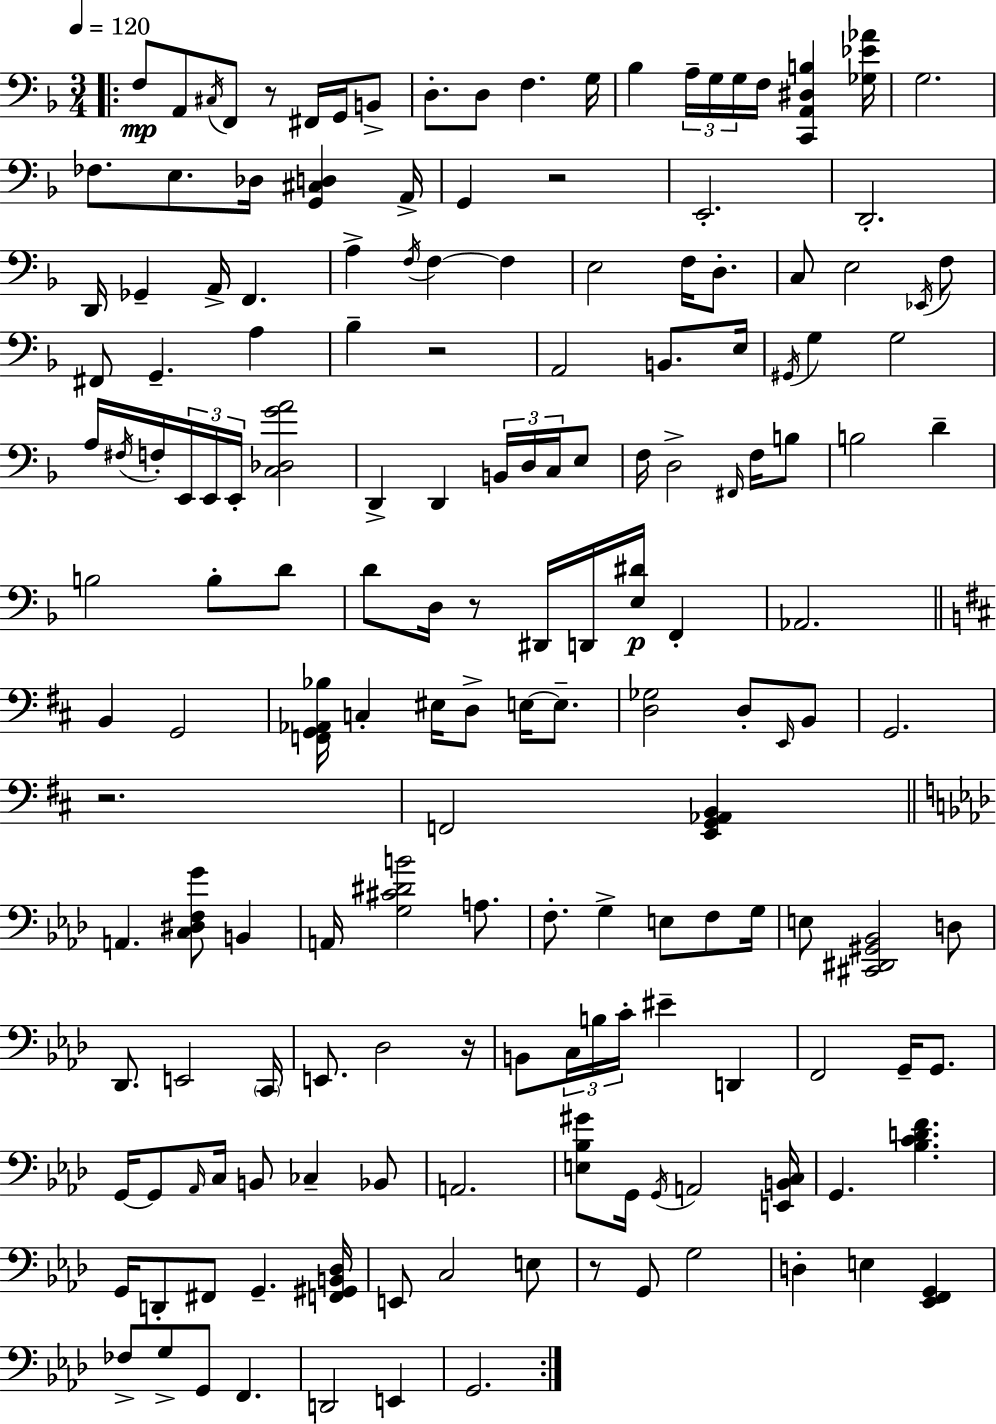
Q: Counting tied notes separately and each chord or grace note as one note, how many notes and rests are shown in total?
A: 167